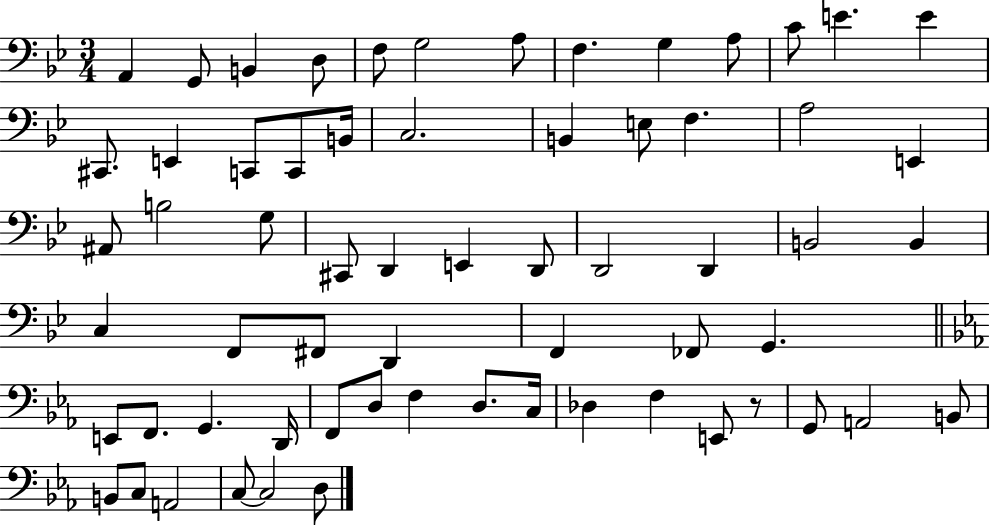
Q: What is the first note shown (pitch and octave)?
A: A2